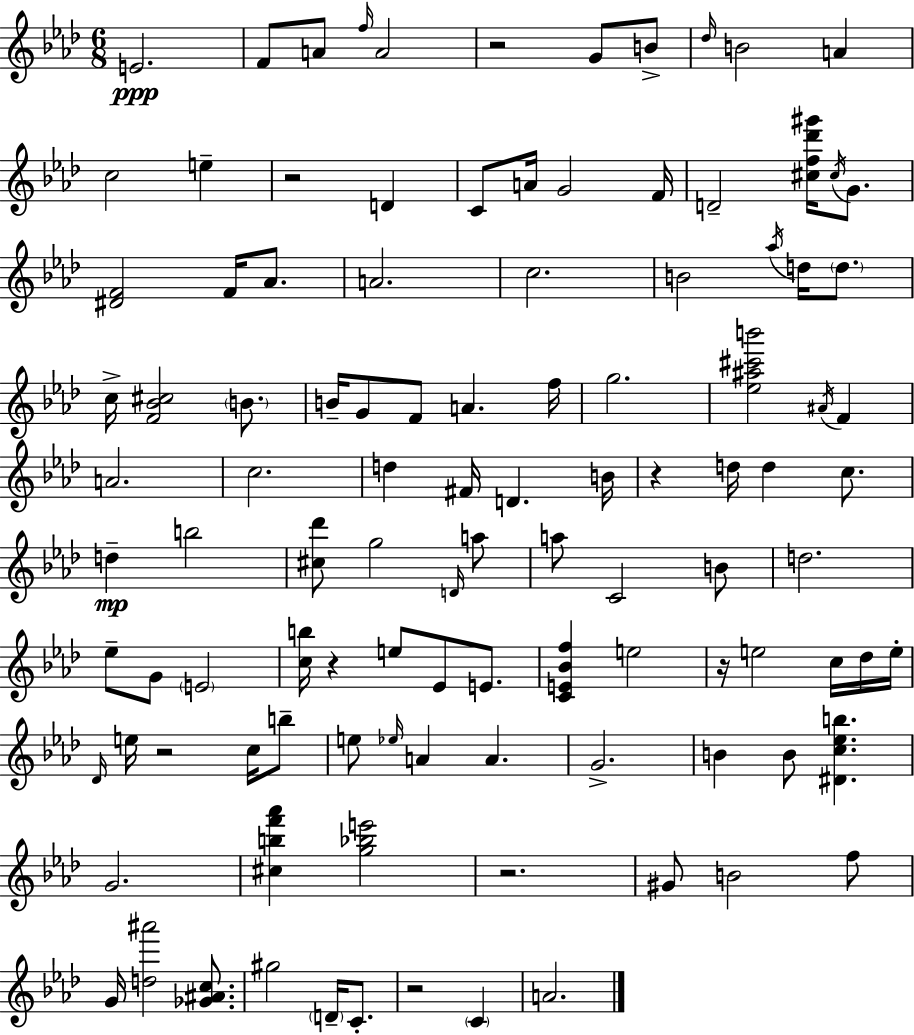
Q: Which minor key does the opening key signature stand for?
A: F minor